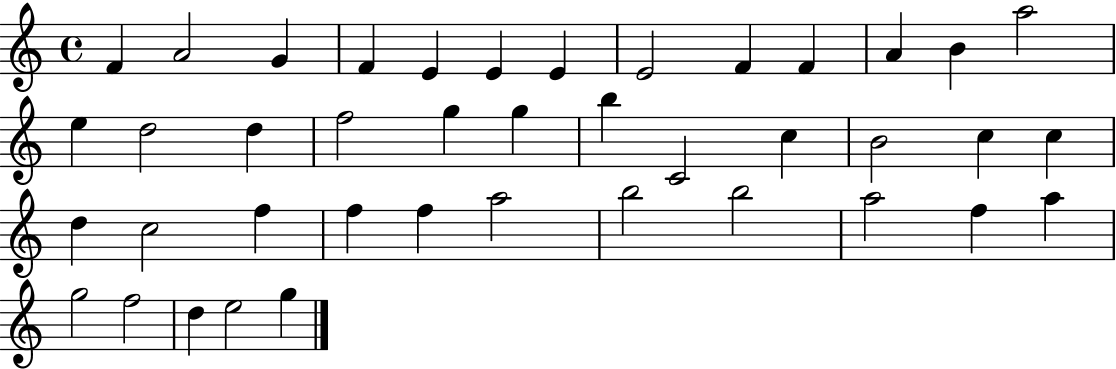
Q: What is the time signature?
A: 4/4